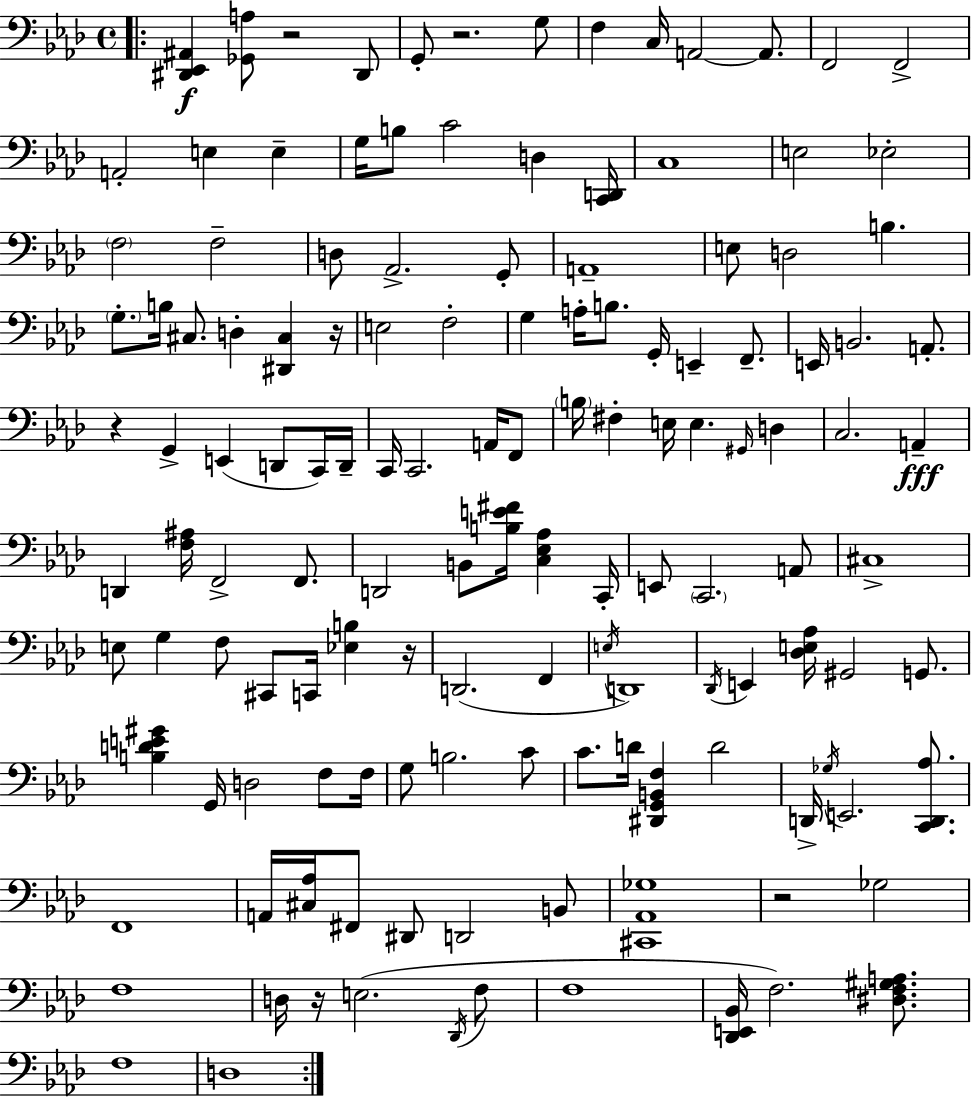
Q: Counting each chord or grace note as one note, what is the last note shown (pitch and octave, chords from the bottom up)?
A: D3